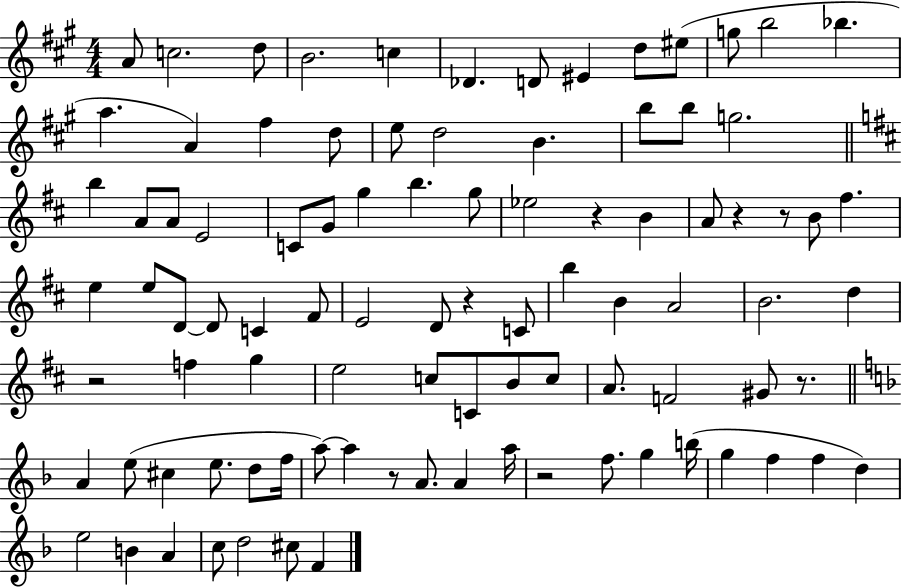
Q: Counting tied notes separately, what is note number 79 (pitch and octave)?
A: D5